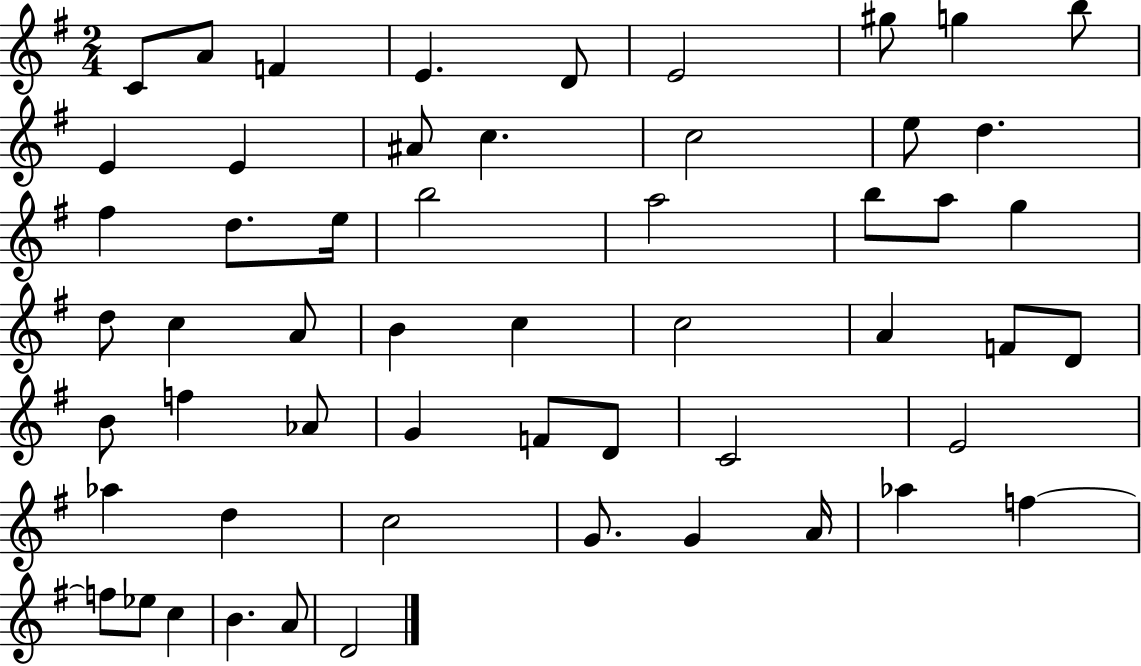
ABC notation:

X:1
T:
M:2/4
L:1/8
K:G
C A =F2 | E3 D | E4 | ^g =g2 b |
E2 E2 | ^A c3 | c4 | e d3 |
f2 d3/2 e/2 | b4 | a4 | b a g2 |
d c2 A | B2 c2 | c4 | A2 =F D |
B =f2 _A | G2 =F D | C4 | E4 |
_a2 d2 | c4 | G3/2 G2 A/2 | _a2 =f2- |
=f _e c2 | B3 A | D4 |]